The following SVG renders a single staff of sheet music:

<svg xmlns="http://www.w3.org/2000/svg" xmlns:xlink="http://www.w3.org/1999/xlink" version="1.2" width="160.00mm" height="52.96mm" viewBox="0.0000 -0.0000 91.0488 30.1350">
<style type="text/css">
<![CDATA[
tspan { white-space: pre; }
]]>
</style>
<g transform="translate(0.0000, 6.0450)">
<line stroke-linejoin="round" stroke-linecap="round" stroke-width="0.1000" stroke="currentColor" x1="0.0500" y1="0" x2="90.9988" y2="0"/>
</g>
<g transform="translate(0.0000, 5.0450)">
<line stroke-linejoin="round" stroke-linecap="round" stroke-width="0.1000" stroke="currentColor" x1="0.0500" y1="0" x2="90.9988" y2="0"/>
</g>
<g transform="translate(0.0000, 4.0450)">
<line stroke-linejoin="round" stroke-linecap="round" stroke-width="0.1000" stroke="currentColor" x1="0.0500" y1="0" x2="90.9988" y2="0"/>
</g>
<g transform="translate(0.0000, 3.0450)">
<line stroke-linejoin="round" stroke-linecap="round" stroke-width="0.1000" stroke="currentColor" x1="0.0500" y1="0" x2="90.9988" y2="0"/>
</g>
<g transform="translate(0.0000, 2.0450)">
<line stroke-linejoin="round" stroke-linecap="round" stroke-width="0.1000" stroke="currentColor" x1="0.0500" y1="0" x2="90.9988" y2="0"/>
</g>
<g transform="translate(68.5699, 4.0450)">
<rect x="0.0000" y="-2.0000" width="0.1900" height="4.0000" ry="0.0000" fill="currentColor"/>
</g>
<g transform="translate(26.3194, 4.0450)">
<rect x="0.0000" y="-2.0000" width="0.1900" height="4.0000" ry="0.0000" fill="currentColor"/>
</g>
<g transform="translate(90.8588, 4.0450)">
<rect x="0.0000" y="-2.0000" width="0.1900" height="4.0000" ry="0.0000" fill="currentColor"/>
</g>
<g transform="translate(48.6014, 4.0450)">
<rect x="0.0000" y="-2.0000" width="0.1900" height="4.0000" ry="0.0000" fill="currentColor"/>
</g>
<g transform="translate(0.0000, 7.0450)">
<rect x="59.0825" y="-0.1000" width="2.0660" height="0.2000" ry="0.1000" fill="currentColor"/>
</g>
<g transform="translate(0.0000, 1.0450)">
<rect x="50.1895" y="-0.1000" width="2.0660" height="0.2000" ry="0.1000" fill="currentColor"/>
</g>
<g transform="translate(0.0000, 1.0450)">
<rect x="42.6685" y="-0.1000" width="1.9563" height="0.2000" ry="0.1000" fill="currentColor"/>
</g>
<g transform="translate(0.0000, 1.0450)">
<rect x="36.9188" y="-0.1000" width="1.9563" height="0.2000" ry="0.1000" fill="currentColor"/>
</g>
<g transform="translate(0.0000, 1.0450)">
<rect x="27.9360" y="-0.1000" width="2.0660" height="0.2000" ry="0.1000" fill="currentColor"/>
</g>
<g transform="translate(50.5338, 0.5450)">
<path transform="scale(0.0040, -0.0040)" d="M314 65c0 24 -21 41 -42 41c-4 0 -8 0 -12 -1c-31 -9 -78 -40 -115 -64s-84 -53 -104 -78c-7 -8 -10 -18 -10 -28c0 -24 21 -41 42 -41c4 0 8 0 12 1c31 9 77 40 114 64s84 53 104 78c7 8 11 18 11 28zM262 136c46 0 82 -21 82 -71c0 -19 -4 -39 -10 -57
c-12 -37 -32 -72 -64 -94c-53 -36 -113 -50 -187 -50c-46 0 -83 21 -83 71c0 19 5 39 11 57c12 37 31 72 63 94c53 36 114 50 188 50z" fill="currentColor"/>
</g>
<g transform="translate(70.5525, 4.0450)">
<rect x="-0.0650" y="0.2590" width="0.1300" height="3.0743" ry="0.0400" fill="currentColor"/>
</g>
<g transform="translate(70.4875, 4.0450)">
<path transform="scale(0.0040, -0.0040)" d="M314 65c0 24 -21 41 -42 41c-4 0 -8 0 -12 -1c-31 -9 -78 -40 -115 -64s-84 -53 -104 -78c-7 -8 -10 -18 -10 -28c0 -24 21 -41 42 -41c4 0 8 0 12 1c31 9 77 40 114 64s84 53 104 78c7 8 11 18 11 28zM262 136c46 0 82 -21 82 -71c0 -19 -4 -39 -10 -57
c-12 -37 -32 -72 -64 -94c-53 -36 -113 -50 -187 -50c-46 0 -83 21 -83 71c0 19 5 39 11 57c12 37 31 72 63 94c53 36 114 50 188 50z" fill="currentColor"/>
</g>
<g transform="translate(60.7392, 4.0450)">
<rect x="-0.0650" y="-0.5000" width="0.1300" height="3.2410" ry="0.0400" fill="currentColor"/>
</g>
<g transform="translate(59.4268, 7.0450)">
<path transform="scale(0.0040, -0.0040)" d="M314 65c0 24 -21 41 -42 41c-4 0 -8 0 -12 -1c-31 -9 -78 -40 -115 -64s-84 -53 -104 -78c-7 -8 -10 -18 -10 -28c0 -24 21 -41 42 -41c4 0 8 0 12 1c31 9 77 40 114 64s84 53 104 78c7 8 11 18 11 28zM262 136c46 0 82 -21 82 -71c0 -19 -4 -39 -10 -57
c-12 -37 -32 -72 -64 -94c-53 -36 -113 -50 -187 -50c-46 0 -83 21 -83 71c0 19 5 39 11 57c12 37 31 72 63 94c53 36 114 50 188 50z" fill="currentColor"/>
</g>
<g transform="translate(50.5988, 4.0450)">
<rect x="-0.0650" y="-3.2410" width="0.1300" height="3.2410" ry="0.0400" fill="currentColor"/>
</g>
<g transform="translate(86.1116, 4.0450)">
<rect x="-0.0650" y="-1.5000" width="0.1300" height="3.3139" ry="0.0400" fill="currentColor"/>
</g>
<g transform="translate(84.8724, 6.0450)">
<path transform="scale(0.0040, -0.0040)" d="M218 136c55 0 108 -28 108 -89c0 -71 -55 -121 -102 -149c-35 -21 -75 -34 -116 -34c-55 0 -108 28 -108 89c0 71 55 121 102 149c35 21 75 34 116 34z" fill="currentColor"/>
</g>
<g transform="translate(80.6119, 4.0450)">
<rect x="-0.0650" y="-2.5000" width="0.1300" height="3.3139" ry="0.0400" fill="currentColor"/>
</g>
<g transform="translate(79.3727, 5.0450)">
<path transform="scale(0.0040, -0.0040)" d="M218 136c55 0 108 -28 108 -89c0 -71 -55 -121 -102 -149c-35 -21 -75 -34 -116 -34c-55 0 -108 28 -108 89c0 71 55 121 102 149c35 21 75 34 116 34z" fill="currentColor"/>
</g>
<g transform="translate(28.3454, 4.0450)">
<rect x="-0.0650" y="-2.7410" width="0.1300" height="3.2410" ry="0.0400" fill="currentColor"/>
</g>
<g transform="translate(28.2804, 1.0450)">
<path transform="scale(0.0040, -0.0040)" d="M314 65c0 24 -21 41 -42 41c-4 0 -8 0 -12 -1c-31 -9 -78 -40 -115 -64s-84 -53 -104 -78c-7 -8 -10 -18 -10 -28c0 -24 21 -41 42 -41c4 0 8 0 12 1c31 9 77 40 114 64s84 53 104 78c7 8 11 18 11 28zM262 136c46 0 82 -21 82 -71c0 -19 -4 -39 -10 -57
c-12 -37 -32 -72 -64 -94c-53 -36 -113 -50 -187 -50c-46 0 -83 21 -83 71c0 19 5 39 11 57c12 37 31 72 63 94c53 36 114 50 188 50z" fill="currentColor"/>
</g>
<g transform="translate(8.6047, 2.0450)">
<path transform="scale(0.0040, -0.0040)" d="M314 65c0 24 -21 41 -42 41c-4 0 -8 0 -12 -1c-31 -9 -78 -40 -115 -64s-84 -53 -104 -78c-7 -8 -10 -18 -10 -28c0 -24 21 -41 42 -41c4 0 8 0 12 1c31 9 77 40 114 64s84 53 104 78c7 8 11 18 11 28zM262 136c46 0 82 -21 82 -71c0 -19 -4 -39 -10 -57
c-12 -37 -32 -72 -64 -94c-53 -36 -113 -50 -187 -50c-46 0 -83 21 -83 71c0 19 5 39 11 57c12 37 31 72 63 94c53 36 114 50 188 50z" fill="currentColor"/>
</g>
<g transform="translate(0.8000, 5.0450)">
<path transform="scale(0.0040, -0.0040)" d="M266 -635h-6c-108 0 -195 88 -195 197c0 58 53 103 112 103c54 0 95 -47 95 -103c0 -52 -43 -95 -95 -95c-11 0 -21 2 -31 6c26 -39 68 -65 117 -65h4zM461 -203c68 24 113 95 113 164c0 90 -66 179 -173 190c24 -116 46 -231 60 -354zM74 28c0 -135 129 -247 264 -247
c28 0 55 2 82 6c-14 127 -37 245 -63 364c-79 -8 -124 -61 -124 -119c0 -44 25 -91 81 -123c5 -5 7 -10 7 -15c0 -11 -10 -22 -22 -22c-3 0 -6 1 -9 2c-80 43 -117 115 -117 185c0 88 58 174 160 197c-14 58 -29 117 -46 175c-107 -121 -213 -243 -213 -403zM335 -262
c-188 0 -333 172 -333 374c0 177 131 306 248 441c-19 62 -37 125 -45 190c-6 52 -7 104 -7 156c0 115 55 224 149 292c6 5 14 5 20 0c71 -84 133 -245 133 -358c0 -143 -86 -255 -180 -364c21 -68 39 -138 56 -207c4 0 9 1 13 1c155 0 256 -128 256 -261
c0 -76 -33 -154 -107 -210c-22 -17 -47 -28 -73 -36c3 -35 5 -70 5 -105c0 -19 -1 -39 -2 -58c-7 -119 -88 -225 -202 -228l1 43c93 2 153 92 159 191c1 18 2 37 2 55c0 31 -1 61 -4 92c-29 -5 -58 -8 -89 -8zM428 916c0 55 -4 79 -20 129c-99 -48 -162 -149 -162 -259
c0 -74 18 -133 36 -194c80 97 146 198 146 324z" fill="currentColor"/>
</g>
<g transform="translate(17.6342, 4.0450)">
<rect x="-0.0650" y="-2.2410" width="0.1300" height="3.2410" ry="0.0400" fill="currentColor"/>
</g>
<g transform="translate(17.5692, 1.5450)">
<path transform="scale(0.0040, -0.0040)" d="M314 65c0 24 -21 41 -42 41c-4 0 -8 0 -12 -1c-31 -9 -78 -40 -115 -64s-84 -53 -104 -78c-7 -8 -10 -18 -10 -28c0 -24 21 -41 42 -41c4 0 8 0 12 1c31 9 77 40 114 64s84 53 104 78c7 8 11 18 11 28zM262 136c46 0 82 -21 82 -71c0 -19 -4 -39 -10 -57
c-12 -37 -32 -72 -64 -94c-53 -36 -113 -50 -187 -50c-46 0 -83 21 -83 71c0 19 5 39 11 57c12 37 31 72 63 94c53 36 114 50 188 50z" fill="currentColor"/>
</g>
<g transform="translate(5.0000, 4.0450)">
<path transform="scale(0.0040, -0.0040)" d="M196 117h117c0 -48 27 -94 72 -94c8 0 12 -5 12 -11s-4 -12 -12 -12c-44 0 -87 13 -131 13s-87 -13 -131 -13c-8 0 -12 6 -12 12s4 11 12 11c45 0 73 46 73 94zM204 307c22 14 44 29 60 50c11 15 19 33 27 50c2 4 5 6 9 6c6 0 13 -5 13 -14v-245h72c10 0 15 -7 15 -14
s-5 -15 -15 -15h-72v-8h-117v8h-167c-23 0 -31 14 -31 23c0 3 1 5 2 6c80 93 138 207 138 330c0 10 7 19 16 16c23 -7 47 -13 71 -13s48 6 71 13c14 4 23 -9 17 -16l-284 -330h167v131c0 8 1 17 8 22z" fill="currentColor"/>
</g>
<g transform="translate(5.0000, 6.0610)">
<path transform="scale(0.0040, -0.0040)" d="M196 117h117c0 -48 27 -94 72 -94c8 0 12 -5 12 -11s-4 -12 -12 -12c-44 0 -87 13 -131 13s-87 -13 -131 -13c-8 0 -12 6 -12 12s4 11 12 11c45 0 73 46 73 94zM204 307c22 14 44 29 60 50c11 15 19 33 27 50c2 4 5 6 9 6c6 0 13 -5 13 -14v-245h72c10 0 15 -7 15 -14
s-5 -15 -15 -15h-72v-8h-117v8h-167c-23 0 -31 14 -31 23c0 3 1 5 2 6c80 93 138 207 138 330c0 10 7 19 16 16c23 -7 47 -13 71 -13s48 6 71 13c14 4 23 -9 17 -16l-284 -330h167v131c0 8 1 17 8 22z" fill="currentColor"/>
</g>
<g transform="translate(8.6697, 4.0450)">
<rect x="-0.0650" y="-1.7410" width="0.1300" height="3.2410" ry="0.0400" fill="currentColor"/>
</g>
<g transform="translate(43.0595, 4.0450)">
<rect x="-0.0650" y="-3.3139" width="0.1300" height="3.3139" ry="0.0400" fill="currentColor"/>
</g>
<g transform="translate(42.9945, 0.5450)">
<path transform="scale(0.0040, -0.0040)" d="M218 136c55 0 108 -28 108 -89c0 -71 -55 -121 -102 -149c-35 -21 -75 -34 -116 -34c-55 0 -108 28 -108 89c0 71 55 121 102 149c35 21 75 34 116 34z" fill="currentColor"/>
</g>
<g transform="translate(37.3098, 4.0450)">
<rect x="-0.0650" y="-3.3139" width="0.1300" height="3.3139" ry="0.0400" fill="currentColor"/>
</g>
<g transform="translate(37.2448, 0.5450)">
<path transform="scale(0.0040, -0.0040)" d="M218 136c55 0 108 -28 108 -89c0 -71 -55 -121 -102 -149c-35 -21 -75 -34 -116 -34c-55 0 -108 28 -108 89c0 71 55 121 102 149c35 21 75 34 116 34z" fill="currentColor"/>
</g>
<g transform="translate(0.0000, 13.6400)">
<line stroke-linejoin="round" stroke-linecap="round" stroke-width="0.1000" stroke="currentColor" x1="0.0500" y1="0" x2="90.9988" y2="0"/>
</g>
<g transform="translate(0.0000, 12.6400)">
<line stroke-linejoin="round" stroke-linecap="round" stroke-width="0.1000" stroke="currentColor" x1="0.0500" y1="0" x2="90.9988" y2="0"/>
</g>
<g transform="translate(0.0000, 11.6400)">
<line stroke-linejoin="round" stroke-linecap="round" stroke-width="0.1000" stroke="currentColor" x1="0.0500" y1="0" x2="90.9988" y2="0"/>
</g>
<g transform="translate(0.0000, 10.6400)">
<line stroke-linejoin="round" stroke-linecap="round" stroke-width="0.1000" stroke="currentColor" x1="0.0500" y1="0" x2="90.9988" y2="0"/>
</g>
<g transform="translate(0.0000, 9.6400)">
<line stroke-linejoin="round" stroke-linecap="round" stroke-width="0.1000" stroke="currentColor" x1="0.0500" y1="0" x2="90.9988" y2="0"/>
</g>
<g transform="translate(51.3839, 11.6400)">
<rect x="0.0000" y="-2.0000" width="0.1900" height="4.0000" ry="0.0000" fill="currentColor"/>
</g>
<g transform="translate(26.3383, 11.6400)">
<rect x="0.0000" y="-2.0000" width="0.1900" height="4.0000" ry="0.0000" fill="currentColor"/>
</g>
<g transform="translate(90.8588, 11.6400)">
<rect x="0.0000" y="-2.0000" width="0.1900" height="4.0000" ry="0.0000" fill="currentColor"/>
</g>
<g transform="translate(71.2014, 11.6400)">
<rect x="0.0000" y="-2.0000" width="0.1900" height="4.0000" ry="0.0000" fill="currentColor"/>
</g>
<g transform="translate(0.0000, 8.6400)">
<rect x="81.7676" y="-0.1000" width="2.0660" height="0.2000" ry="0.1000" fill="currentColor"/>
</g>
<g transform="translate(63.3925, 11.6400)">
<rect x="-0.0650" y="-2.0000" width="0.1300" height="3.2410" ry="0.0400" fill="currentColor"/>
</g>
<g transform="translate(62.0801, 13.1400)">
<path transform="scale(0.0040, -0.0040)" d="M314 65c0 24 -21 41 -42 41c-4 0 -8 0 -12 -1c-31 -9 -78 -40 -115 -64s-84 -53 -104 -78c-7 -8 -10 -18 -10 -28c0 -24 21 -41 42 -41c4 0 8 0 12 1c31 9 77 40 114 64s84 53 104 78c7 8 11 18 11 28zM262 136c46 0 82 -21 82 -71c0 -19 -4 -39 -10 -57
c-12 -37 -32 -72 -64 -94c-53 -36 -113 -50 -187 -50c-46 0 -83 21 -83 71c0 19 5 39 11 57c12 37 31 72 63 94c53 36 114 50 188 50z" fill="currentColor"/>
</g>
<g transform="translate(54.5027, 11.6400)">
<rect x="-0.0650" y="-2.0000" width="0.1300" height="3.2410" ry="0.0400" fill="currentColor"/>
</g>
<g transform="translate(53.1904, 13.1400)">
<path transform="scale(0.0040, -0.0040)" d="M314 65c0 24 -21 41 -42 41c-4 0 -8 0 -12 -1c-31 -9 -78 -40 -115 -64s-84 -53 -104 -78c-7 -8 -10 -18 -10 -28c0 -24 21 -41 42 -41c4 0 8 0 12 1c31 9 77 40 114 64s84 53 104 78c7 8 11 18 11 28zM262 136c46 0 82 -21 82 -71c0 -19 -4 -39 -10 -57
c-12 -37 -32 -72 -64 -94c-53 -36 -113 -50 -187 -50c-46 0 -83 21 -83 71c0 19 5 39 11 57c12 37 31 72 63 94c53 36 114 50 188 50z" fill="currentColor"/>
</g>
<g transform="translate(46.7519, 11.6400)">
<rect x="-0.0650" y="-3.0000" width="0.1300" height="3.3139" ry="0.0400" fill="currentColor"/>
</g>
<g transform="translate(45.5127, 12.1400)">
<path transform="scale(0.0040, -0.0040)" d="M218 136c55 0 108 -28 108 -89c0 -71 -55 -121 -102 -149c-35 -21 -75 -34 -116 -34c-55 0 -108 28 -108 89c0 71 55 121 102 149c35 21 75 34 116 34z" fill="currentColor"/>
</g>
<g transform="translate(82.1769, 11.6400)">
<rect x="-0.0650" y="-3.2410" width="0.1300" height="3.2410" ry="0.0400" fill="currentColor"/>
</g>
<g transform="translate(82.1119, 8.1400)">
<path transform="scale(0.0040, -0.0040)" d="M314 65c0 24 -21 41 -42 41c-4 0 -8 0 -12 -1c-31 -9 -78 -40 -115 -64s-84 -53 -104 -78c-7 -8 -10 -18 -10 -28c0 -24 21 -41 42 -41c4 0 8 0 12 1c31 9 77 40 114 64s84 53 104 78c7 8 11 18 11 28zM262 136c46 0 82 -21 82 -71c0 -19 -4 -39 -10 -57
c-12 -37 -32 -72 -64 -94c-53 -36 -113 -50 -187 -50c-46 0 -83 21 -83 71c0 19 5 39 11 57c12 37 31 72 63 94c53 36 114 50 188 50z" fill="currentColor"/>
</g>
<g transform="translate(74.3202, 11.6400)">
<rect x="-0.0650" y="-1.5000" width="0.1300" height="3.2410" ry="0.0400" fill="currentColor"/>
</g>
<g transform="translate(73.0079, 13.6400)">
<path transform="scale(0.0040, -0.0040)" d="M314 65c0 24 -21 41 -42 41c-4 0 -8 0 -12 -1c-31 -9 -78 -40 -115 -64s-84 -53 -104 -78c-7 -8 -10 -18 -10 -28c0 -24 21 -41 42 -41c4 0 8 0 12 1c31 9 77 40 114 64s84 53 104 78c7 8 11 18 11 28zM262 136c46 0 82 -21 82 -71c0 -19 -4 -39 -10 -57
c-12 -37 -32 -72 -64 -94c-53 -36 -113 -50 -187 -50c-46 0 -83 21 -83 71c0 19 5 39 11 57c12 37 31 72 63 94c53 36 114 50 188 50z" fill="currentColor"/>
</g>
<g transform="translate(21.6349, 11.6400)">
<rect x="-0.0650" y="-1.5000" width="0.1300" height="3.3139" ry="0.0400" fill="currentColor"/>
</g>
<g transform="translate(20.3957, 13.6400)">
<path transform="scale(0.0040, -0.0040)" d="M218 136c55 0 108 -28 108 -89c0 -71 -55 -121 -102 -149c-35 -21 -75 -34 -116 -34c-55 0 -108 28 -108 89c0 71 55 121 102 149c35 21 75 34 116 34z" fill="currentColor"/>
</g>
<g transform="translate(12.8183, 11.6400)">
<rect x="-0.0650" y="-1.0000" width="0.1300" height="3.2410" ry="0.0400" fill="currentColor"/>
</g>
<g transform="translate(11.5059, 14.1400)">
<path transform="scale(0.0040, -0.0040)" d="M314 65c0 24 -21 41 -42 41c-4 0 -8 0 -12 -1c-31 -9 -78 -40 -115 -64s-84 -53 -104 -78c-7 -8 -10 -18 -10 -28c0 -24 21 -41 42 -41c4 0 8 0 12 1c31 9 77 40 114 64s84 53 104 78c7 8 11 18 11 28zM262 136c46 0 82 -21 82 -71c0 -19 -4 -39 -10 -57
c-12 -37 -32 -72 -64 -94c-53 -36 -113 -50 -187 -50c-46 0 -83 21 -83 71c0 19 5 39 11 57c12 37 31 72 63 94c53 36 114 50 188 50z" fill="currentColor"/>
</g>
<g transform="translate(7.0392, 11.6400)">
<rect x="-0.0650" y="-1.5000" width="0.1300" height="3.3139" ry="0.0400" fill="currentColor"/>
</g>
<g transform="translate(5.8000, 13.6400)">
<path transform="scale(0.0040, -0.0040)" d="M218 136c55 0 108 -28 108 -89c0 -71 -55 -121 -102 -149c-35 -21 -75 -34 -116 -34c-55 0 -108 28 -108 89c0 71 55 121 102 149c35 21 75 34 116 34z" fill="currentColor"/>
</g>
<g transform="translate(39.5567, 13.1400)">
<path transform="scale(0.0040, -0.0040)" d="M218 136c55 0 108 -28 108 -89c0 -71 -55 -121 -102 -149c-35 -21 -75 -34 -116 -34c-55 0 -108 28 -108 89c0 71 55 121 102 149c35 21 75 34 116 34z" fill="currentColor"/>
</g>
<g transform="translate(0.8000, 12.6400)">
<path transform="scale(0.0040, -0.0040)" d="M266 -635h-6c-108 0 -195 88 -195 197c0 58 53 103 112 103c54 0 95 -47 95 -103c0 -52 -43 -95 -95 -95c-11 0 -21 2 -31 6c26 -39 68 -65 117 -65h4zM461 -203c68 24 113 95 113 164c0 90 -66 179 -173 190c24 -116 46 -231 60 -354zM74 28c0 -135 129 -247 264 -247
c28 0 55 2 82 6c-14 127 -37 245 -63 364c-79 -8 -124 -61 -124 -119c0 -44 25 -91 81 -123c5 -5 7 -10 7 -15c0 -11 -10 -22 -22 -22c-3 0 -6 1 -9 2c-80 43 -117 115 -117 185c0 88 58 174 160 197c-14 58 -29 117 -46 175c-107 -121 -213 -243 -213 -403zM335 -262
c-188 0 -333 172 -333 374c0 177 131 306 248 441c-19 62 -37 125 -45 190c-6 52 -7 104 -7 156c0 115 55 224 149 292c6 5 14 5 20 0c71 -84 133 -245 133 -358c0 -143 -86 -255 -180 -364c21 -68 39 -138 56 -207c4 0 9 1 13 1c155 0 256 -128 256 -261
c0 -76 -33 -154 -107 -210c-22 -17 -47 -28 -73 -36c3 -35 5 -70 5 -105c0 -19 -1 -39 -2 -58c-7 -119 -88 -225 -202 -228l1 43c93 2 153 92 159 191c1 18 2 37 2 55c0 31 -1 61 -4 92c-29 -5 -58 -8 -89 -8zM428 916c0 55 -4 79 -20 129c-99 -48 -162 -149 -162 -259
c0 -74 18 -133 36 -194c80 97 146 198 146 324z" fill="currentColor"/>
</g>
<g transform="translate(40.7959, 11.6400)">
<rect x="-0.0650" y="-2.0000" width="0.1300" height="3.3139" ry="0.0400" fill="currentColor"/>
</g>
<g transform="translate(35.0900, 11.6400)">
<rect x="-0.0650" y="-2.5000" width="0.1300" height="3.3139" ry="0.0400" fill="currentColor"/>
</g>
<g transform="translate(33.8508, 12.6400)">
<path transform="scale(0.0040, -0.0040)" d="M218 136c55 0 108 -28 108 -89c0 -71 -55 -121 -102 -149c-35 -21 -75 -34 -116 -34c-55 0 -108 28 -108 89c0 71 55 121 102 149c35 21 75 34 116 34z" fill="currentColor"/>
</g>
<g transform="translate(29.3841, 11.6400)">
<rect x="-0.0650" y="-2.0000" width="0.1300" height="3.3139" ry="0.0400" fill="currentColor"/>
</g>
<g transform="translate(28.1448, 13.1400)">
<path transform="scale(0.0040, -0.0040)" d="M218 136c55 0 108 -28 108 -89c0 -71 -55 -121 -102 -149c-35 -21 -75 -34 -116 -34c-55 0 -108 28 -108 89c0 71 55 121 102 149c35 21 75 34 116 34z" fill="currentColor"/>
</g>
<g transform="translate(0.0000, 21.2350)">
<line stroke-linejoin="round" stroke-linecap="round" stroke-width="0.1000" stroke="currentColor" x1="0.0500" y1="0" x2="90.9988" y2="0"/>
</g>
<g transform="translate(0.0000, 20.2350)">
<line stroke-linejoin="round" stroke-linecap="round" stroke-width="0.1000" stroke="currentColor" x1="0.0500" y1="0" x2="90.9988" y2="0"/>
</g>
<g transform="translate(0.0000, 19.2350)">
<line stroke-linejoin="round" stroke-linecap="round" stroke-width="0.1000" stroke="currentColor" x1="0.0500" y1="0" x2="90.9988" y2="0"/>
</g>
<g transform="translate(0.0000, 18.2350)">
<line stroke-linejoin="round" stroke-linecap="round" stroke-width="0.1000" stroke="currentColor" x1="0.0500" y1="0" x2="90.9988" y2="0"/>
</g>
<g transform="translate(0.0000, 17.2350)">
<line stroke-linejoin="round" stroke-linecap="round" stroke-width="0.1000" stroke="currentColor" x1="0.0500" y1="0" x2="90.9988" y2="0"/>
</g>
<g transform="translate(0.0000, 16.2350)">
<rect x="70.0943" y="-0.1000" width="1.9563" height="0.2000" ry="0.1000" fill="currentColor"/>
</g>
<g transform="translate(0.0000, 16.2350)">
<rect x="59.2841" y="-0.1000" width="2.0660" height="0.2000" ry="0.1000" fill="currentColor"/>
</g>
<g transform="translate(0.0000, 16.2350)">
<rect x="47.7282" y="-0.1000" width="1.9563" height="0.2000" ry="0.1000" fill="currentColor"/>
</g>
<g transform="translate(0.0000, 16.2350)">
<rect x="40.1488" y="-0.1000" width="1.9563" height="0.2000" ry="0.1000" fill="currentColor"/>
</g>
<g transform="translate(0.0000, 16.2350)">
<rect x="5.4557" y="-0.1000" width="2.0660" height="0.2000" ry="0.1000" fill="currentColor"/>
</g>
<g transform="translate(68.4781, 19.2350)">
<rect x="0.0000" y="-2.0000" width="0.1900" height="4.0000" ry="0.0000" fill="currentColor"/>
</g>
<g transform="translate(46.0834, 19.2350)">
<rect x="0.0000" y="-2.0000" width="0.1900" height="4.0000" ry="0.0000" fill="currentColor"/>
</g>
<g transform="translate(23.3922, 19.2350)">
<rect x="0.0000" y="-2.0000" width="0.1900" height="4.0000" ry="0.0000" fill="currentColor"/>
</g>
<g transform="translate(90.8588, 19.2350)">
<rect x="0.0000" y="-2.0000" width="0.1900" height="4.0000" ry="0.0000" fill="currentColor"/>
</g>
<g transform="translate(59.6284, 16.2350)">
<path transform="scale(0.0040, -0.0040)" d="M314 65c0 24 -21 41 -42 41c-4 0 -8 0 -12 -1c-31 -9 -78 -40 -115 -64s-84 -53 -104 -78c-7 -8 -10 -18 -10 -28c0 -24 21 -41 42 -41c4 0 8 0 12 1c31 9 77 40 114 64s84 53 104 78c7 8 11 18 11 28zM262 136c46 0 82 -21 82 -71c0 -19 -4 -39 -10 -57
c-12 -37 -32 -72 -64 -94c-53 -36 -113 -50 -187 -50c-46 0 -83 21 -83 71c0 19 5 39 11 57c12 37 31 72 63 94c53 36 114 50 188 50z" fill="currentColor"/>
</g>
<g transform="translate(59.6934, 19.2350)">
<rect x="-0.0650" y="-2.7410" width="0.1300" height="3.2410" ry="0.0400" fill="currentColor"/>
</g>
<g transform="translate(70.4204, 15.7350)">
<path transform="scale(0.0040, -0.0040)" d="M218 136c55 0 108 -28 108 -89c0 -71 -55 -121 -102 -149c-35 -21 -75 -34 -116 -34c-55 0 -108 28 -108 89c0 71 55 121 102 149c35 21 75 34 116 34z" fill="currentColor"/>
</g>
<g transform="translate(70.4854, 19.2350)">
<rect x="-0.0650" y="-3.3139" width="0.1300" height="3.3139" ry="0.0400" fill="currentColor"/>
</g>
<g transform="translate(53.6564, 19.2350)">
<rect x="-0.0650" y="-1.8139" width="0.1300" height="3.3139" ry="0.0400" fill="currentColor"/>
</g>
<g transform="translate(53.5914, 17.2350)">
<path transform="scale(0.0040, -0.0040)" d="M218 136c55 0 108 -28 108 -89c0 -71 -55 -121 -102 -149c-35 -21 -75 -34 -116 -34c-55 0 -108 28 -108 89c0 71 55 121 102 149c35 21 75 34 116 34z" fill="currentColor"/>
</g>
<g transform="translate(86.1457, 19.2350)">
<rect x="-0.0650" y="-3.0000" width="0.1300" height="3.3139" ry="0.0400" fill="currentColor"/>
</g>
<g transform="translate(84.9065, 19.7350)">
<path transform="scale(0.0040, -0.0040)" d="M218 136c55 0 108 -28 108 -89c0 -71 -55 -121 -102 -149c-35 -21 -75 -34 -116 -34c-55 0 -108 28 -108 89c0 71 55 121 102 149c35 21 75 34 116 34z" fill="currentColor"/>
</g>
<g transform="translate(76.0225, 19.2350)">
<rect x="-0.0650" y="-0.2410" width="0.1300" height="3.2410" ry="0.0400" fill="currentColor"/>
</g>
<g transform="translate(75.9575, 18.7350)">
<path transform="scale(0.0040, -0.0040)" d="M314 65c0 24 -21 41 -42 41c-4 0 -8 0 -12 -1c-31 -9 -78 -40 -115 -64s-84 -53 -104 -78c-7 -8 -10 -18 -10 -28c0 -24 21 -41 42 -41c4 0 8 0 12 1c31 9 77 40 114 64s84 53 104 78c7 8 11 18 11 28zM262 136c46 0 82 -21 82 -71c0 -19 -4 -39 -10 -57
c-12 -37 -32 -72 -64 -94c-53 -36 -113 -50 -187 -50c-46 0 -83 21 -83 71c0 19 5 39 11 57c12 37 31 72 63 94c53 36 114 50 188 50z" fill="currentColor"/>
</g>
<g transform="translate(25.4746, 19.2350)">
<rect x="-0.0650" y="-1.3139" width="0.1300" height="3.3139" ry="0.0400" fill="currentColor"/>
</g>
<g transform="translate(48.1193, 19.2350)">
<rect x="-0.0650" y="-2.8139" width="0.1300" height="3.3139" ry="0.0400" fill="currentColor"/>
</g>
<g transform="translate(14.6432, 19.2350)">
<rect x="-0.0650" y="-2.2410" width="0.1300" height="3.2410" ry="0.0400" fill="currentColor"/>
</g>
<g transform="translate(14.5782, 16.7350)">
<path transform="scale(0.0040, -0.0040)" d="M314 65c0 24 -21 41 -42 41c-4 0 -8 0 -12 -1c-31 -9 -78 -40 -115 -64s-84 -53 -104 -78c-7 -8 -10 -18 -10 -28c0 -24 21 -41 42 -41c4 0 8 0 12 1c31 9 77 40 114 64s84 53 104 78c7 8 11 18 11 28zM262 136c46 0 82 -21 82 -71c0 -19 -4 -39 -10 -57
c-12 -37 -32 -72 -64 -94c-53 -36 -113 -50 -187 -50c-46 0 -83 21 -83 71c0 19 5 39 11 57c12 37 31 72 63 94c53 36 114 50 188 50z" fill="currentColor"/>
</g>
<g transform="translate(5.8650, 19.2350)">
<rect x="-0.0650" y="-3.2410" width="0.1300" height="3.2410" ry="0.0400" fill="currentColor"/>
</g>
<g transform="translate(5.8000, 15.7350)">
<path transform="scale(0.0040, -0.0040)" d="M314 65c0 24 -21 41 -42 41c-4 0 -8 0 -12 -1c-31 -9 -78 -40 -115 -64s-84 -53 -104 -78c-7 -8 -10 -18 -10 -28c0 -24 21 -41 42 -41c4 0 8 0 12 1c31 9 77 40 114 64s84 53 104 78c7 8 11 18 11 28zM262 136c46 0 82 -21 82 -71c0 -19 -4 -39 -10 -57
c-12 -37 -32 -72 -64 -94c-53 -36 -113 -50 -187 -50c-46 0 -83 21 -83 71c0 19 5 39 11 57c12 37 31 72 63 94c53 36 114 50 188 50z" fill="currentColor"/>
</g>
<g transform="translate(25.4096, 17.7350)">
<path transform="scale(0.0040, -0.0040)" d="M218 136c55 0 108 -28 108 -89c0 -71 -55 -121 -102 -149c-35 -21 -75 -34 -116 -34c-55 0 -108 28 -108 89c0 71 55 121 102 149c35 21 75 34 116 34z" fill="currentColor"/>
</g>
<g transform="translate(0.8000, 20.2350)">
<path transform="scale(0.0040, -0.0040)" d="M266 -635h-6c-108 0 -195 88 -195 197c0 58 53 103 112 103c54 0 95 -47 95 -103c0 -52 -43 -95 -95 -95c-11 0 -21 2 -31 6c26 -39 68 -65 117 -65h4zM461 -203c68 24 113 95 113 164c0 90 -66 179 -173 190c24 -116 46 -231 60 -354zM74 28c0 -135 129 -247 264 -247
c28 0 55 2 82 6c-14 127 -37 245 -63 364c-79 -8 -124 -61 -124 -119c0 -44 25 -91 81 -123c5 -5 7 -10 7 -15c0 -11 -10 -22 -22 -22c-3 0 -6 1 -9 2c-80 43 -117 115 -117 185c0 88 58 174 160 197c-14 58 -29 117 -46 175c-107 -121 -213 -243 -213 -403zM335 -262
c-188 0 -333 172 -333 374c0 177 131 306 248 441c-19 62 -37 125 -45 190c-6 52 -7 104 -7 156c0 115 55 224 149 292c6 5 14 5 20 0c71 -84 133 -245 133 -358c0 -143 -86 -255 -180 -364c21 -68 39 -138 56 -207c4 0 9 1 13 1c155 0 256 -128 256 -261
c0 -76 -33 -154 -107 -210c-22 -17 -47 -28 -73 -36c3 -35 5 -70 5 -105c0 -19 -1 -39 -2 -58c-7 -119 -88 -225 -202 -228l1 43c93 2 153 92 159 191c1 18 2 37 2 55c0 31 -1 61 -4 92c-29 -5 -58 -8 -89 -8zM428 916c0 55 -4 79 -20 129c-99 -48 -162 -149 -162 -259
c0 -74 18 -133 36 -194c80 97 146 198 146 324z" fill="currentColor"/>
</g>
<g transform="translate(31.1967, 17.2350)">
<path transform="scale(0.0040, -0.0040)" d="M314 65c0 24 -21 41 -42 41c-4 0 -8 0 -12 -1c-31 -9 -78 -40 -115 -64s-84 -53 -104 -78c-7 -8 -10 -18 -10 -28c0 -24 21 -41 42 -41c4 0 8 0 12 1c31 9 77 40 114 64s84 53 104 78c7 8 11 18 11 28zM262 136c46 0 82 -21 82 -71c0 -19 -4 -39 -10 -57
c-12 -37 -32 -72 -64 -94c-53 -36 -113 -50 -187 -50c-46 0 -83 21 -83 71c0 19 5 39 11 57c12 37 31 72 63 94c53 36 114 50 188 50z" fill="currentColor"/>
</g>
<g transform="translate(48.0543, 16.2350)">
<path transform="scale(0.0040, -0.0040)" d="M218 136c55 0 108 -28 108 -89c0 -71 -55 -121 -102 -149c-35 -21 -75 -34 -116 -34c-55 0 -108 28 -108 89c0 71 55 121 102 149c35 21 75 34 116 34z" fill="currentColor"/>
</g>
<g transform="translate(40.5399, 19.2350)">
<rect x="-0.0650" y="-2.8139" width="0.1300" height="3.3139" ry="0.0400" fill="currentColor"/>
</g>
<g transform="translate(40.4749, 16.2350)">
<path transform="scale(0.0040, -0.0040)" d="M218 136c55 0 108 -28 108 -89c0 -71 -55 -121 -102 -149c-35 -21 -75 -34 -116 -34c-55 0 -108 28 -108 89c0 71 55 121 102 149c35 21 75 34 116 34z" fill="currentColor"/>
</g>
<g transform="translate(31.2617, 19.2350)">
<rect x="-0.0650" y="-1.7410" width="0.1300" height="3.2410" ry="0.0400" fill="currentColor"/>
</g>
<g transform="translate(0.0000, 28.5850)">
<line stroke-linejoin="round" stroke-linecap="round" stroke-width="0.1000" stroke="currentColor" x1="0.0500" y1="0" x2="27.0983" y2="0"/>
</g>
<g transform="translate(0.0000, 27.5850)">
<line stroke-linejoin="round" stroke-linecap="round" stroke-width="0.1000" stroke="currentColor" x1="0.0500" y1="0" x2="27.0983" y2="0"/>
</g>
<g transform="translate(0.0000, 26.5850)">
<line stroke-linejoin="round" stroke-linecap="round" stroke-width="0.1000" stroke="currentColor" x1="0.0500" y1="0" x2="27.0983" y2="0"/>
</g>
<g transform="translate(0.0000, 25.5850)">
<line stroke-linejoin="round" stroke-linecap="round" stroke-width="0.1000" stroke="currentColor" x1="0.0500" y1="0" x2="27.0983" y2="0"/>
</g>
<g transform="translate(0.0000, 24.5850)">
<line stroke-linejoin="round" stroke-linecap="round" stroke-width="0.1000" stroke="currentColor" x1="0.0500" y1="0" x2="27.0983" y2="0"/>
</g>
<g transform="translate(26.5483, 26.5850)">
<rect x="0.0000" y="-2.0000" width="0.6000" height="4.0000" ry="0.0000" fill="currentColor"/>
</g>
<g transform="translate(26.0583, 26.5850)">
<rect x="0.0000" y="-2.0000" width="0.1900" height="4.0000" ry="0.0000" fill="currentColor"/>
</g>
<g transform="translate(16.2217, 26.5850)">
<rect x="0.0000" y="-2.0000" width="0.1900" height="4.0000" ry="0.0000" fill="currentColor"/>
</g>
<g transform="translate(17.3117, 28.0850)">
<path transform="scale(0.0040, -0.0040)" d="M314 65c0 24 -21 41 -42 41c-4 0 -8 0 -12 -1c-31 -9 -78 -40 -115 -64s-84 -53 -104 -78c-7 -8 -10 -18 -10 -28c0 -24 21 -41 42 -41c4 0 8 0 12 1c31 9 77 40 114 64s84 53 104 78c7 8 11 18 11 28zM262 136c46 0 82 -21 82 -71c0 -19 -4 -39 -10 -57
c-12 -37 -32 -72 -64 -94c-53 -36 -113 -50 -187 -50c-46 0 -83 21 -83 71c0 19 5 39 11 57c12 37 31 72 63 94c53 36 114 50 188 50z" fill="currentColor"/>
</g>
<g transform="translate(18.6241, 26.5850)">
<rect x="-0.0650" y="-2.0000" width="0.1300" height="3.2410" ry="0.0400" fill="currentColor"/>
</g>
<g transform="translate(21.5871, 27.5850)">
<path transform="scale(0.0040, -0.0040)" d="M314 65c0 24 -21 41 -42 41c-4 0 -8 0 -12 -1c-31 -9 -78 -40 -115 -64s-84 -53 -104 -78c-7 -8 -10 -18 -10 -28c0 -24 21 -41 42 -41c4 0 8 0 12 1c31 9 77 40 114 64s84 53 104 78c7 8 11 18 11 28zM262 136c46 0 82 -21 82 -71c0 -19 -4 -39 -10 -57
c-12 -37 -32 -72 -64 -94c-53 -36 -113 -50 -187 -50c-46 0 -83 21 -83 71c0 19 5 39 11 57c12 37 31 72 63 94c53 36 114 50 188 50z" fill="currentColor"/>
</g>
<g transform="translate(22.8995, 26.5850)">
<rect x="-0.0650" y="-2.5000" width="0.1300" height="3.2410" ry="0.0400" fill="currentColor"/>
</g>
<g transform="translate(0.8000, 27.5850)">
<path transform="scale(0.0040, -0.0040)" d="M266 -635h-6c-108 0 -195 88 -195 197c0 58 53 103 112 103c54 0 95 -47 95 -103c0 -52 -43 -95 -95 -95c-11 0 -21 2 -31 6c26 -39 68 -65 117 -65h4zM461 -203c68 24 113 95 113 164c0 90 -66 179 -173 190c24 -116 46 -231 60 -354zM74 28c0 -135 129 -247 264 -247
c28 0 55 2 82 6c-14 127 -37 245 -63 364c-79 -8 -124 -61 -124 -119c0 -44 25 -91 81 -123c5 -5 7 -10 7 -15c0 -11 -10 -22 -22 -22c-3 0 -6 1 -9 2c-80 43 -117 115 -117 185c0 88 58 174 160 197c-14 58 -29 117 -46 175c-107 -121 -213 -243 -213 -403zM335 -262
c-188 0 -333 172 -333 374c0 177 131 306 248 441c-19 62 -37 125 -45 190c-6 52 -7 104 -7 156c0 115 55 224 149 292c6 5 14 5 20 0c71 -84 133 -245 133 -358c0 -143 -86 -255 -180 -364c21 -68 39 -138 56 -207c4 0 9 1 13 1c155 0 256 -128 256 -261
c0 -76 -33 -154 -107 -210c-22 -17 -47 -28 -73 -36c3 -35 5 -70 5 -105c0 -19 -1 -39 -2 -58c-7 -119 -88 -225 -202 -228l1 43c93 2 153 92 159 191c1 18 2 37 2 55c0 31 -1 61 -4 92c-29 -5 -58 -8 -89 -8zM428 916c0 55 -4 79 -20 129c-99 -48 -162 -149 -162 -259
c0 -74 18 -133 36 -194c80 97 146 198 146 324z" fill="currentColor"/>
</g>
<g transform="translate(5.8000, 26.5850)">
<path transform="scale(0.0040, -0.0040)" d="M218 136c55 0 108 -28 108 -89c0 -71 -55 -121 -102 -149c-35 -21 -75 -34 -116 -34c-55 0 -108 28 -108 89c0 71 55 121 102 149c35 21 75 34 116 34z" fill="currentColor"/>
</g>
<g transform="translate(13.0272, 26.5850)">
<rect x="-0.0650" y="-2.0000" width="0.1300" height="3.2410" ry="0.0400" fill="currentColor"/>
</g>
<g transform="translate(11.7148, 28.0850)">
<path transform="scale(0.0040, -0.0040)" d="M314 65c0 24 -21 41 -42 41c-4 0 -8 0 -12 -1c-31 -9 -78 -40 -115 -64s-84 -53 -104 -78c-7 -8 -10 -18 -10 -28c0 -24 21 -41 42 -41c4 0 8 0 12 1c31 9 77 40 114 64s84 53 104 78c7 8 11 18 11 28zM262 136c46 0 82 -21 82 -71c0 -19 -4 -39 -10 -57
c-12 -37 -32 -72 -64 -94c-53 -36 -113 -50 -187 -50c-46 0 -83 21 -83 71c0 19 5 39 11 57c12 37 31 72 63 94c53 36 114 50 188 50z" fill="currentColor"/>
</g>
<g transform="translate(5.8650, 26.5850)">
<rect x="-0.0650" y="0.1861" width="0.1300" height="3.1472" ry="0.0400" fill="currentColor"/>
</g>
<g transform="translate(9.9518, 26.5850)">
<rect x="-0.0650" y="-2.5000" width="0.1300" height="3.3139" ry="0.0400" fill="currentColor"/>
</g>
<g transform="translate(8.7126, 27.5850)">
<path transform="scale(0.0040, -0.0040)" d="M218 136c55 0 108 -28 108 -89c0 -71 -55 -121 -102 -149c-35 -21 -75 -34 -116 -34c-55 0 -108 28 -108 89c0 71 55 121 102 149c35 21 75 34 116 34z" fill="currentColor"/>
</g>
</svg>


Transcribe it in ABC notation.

X:1
T:
M:4/4
L:1/8
K:C
f4 g4 | a4 b2 b2 | b4 C4 | B4 G2 E2 |
E2 D4 E2 | F2 G2 F2 A2 | F4 F4 | E4 b4 |
b4 g4 | e2 f4 a2 | a2 f2 a4 | b2 c4 A2 |
B2 G2 F4 | F4 G4 |]